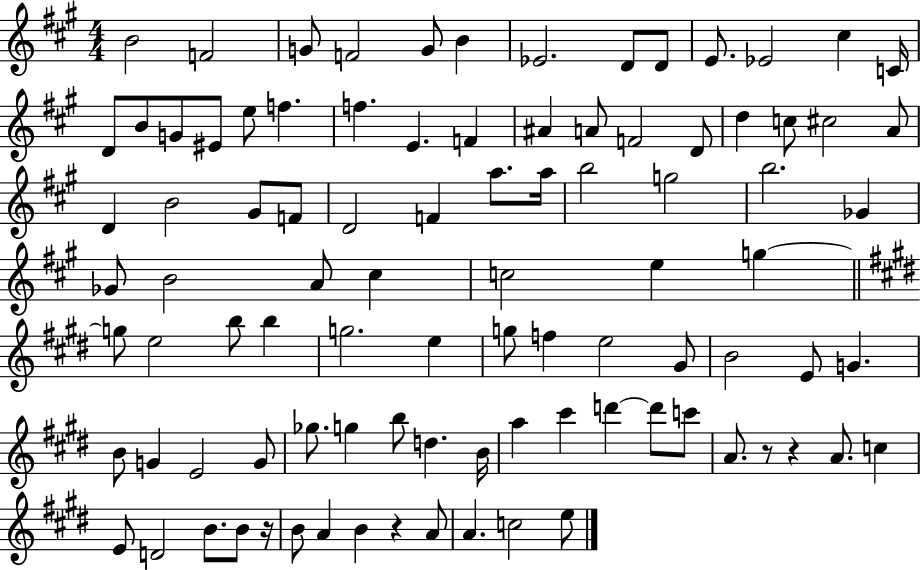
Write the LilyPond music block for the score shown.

{
  \clef treble
  \numericTimeSignature
  \time 4/4
  \key a \major
  b'2 f'2 | g'8 f'2 g'8 b'4 | ees'2. d'8 d'8 | e'8. ees'2 cis''4 c'16 | \break d'8 b'8 g'8 eis'8 e''8 f''4. | f''4. e'4. f'4 | ais'4 a'8 f'2 d'8 | d''4 c''8 cis''2 a'8 | \break d'4 b'2 gis'8 f'8 | d'2 f'4 a''8. a''16 | b''2 g''2 | b''2. ges'4 | \break ges'8 b'2 a'8 cis''4 | c''2 e''4 g''4~ | \bar "||" \break \key e \major g''8 e''2 b''8 b''4 | g''2. e''4 | g''8 f''4 e''2 gis'8 | b'2 e'8 g'4. | \break b'8 g'4 e'2 g'8 | ges''8. g''4 b''8 d''4. b'16 | a''4 cis'''4 d'''4~ d'''8 c'''8 | a'8. r8 r4 a'8. c''4 | \break e'8 d'2 b'8. b'8 r16 | b'8 a'4 b'4 r4 a'8 | a'4. c''2 e''8 | \bar "|."
}